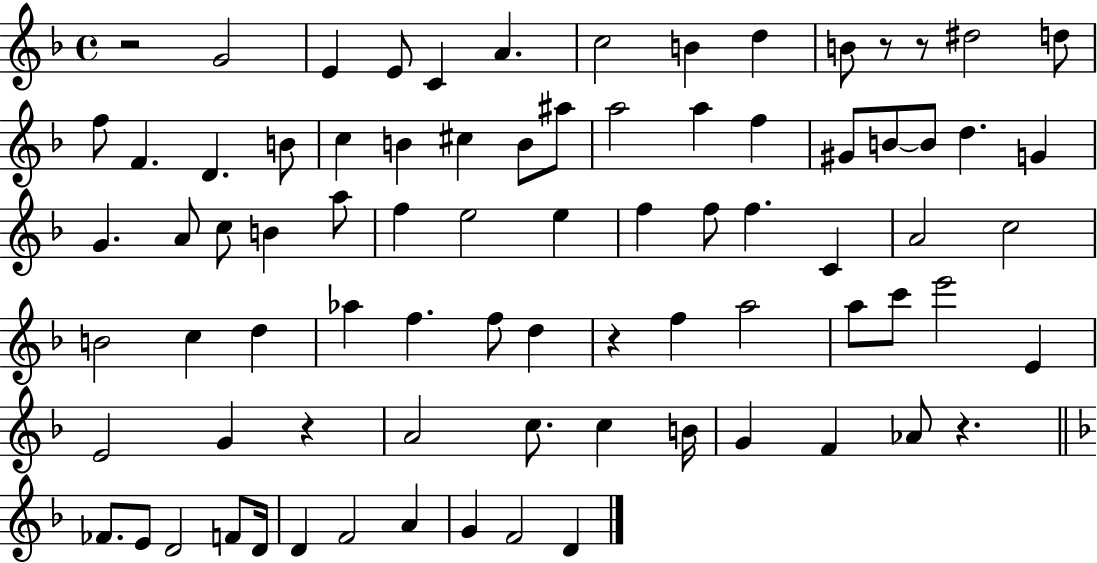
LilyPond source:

{
  \clef treble
  \time 4/4
  \defaultTimeSignature
  \key f \major
  r2 g'2 | e'4 e'8 c'4 a'4. | c''2 b'4 d''4 | b'8 r8 r8 dis''2 d''8 | \break f''8 f'4. d'4. b'8 | c''4 b'4 cis''4 b'8 ais''8 | a''2 a''4 f''4 | gis'8 b'8~ b'8 d''4. g'4 | \break g'4. a'8 c''8 b'4 a''8 | f''4 e''2 e''4 | f''4 f''8 f''4. c'4 | a'2 c''2 | \break b'2 c''4 d''4 | aes''4 f''4. f''8 d''4 | r4 f''4 a''2 | a''8 c'''8 e'''2 e'4 | \break e'2 g'4 r4 | a'2 c''8. c''4 b'16 | g'4 f'4 aes'8 r4. | \bar "||" \break \key f \major fes'8. e'8 d'2 f'8 d'16 | d'4 f'2 a'4 | g'4 f'2 d'4 | \bar "|."
}